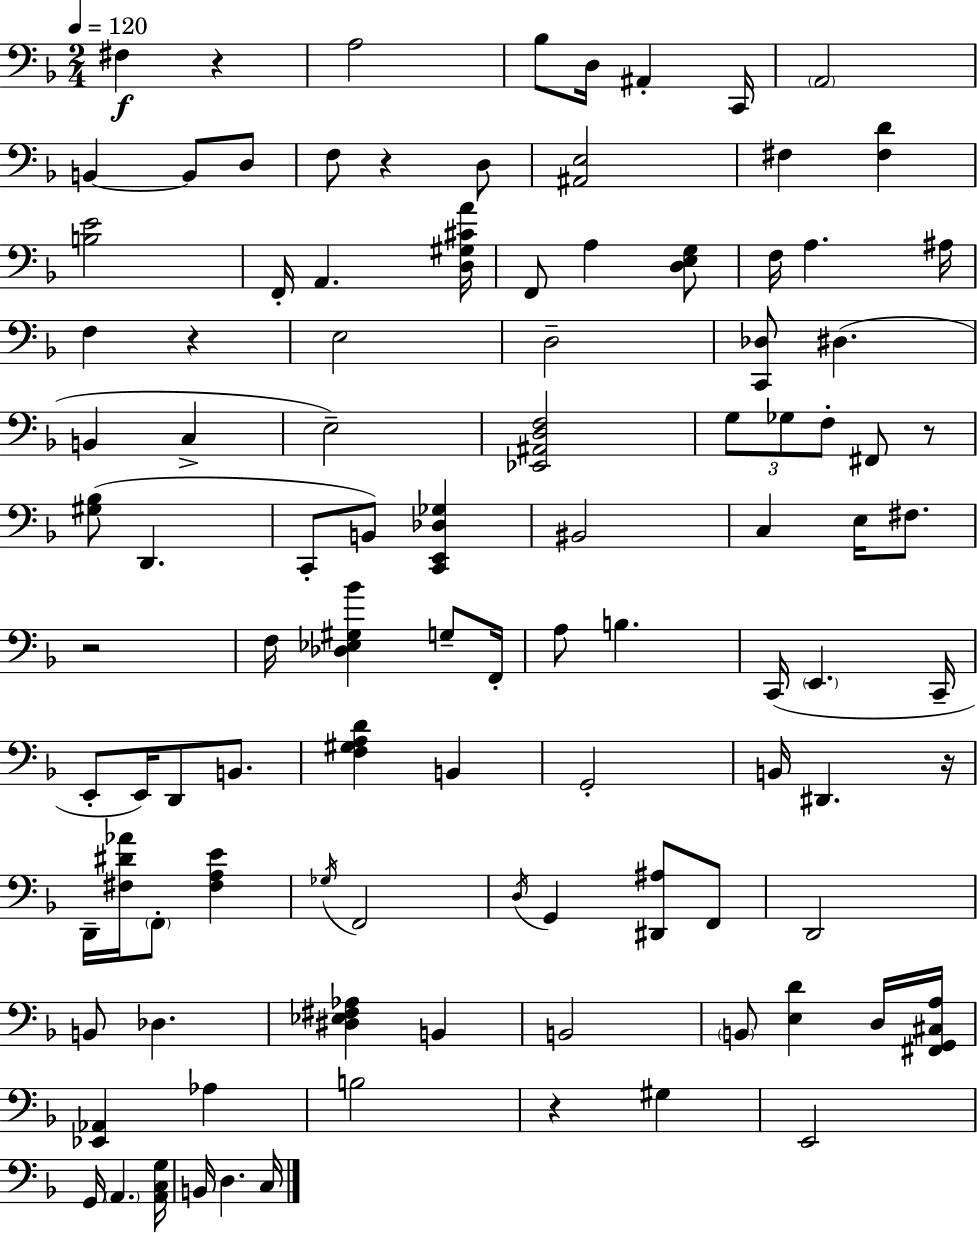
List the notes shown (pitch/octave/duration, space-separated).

F#3/q R/q A3/h Bb3/e D3/s A#2/q C2/s A2/h B2/q B2/e D3/e F3/e R/q D3/e [A#2,E3]/h F#3/q [F#3,D4]/q [B3,E4]/h F2/s A2/q. [D3,G#3,C#4,A4]/s F2/e A3/q [D3,E3,G3]/e F3/s A3/q. A#3/s F3/q R/q E3/h D3/h [C2,Db3]/e D#3/q. B2/q C3/q E3/h [Eb2,A#2,D3,F3]/h 3(G3/e Gb3/e F3/e) F#2/e R/e [G#3,Bb3]/e D2/q. C2/e B2/e [C2,E2,Db3,Gb3]/q B#2/h C3/q E3/s F#3/e. R/h F3/s [Db3,Eb3,G#3,Bb4]/q G3/e F2/s A3/e B3/q. C2/s E2/q. C2/s E2/e E2/s D2/e B2/e. [F3,G#3,A3,D4]/q B2/q G2/h B2/s D#2/q. R/s D2/s [F#3,D#4,Ab4]/s F2/e [F#3,A3,E4]/q {Gb3/s} F2/h {D3/s} G2/q [D#2,A#3]/e F2/e D2/h B2/e Db3/q. [D#3,Eb3,F#3,Ab3]/q B2/q B2/h B2/e [E3,D4]/q D3/s [F#2,G2,C#3,A3]/s [Eb2,Ab2]/q Ab3/q B3/h R/q G#3/q E2/h G2/s A2/q. [A2,C3,G3]/s B2/s D3/q. C3/s